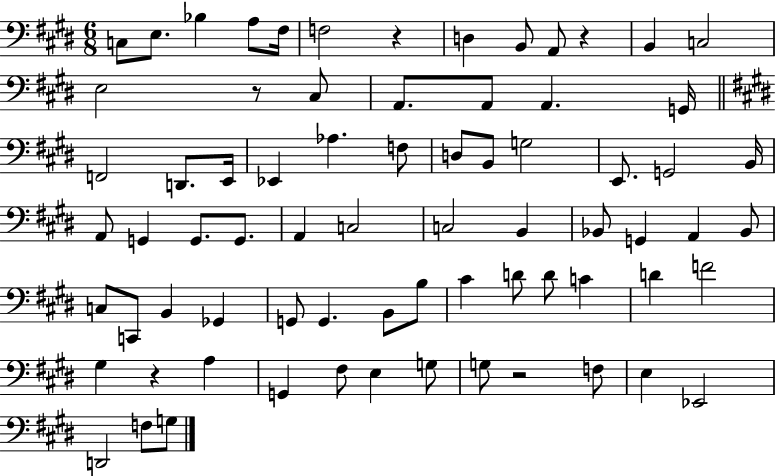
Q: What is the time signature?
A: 6/8